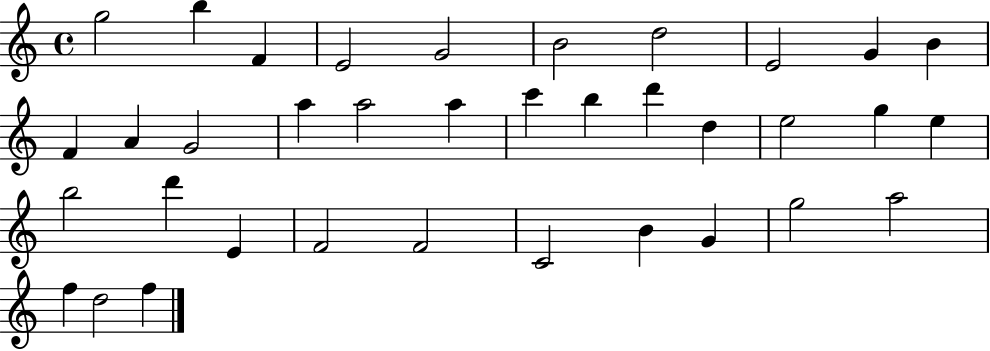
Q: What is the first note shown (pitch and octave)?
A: G5